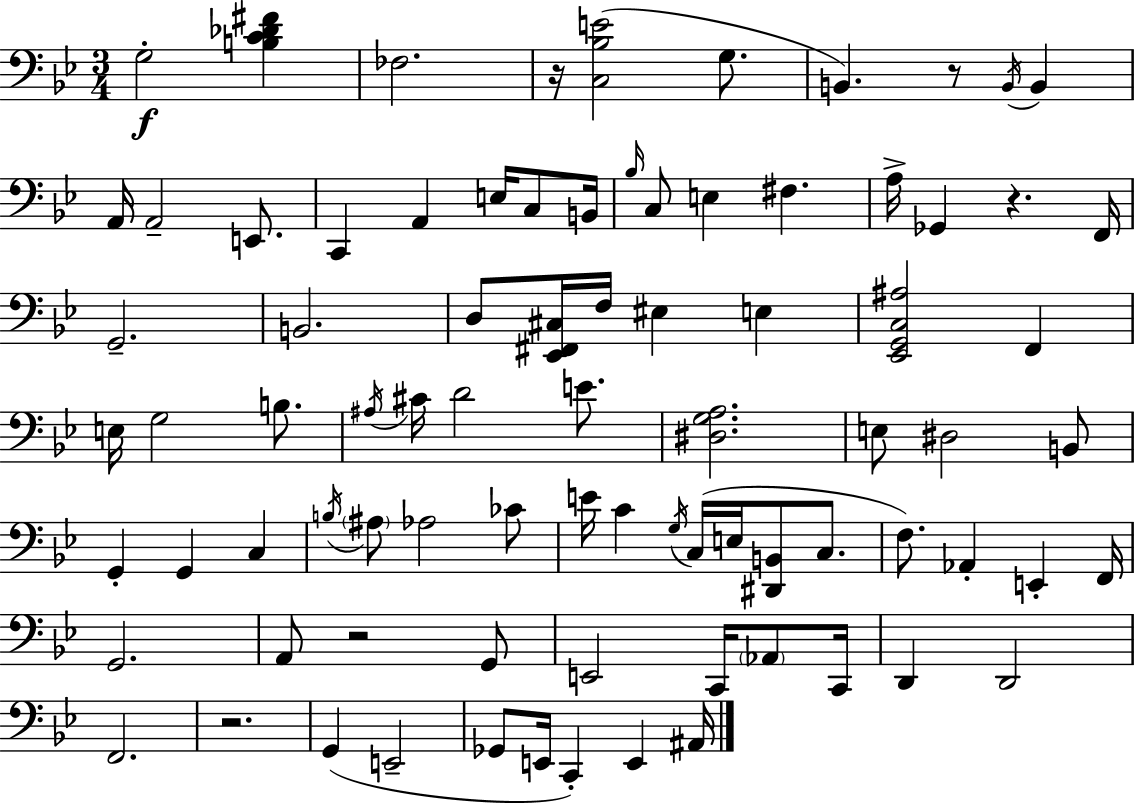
X:1
T:
M:3/4
L:1/8
K:Gm clef=bass
!f!.G,4 [=B,C_D^F]2 | _F,6 | z/2 ([C,B,=E]4 G,3/2 | =B,,3) z {/=B,,/2} =B,,2 |
A,,/2 !tenuto!A,,4 =E,,3/2 | C,,2 A,,2 =E,/2 C, =B,,/2 | {B,/2} C, =E,2 ^F,3 | !accent!A,/2 _G,,2 z3 F,,/2 |
!tenuto!G,,6 | =B,,6 | D, [E,,^F,,^C,]/2 =F,/2 ^E,2 =E,2 | [E,,G,,C,^A,]4 F,,2 |
=E,/2 G,4 =B,3/2 | {/^A,/2} ^C/2 D4 =E3/2 | [^D,G,A,]6 | =E, ^D,4 =B,, |
.G,,2 G,,2 C,2 | {/=B,/2} ^A, _A,4 _C | =E/2 C2 {/G,/2} (C,/2 =E,/2 [^D,,=B,,] C,3/2 | F,3/2) ._A,,2 .=E,,2 F,,/2 |
G,,6 | A,, z4 G,, | =E,,4 C,,/2 _A,, C,,/2 | D,,2 D,,4 |
F,,6 | z6 | (G,,2 !tenuto!=E,,4 | _G,, =E,,/2 .C,,2) =E,,2 ^A,,/2 |]